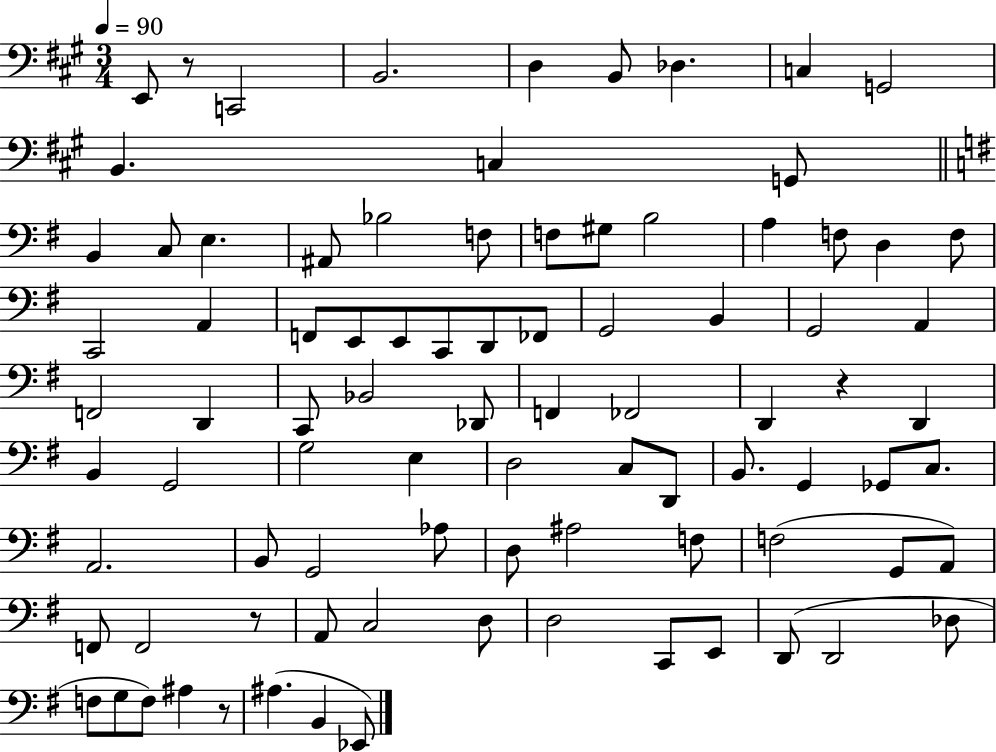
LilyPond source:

{
  \clef bass
  \numericTimeSignature
  \time 3/4
  \key a \major
  \tempo 4 = 90
  e,8 r8 c,2 | b,2. | d4 b,8 des4. | c4 g,2 | \break b,4. c4 g,8 | \bar "||" \break \key g \major b,4 c8 e4. | ais,8 bes2 f8 | f8 gis8 b2 | a4 f8 d4 f8 | \break c,2 a,4 | f,8 e,8 e,8 c,8 d,8 fes,8 | g,2 b,4 | g,2 a,4 | \break f,2 d,4 | c,8 bes,2 des,8 | f,4 fes,2 | d,4 r4 d,4 | \break b,4 g,2 | g2 e4 | d2 c8 d,8 | b,8. g,4 ges,8 c8. | \break a,2. | b,8 g,2 aes8 | d8 ais2 f8 | f2( g,8 a,8) | \break f,8 f,2 r8 | a,8 c2 d8 | d2 c,8 e,8 | d,8( d,2 des8 | \break f8 g8 f8) ais4 r8 | ais4.( b,4 ees,8) | \bar "|."
}